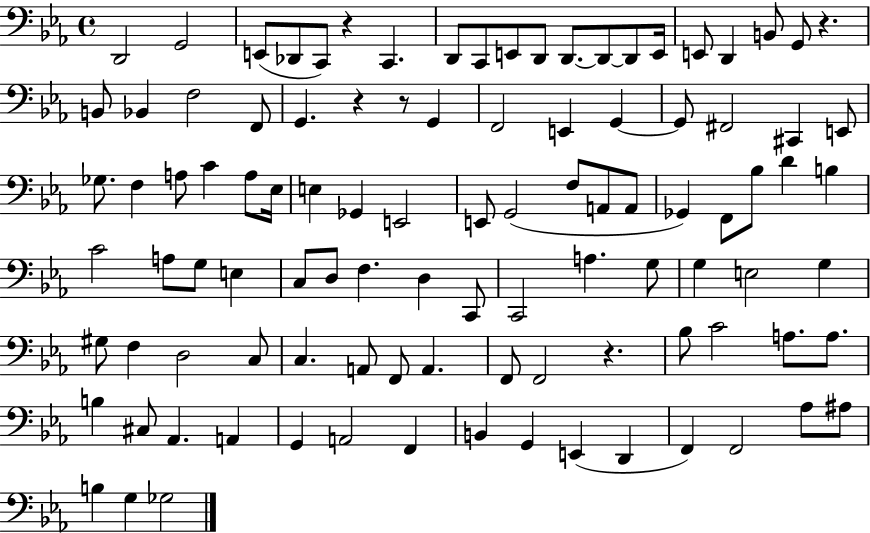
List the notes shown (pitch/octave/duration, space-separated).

D2/h G2/h E2/e Db2/e C2/e R/q C2/q. D2/e C2/e E2/e D2/e D2/e. D2/e D2/e E2/s E2/e D2/q B2/e G2/e R/q. B2/e Bb2/q F3/h F2/e G2/q. R/q R/e G2/q F2/h E2/q G2/q G2/e F#2/h C#2/q E2/e Gb3/e. F3/q A3/e C4/q A3/e Eb3/s E3/q Gb2/q E2/h E2/e G2/h F3/e A2/e A2/e Gb2/q F2/e Bb3/e D4/q B3/q C4/h A3/e G3/e E3/q C3/e D3/e F3/q. D3/q C2/e C2/h A3/q. G3/e G3/q E3/h G3/q G#3/e F3/q D3/h C3/e C3/q. A2/e F2/e A2/q. F2/e F2/h R/q. Bb3/e C4/h A3/e. A3/e. B3/q C#3/e Ab2/q. A2/q G2/q A2/h F2/q B2/q G2/q E2/q D2/q F2/q F2/h Ab3/e A#3/e B3/q G3/q Gb3/h